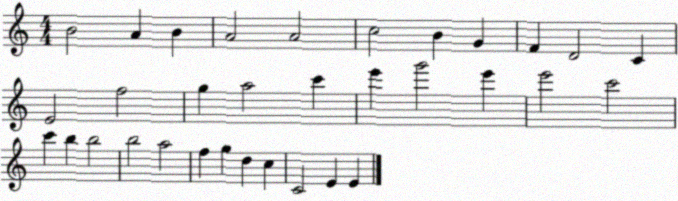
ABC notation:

X:1
T:
M:4/4
L:1/8
K:C
B4 A2 B2 | A4 A4 | c4 B2 G2 | F2 D4 C2 |
E4 f4 | g2 a4 c'2 | e'2 g'4 e'2 | e'4 c'4 |
c'2 b2 b4 | b4 a4 | f2 g2 d2 c2 | C4 E2 E2 |]